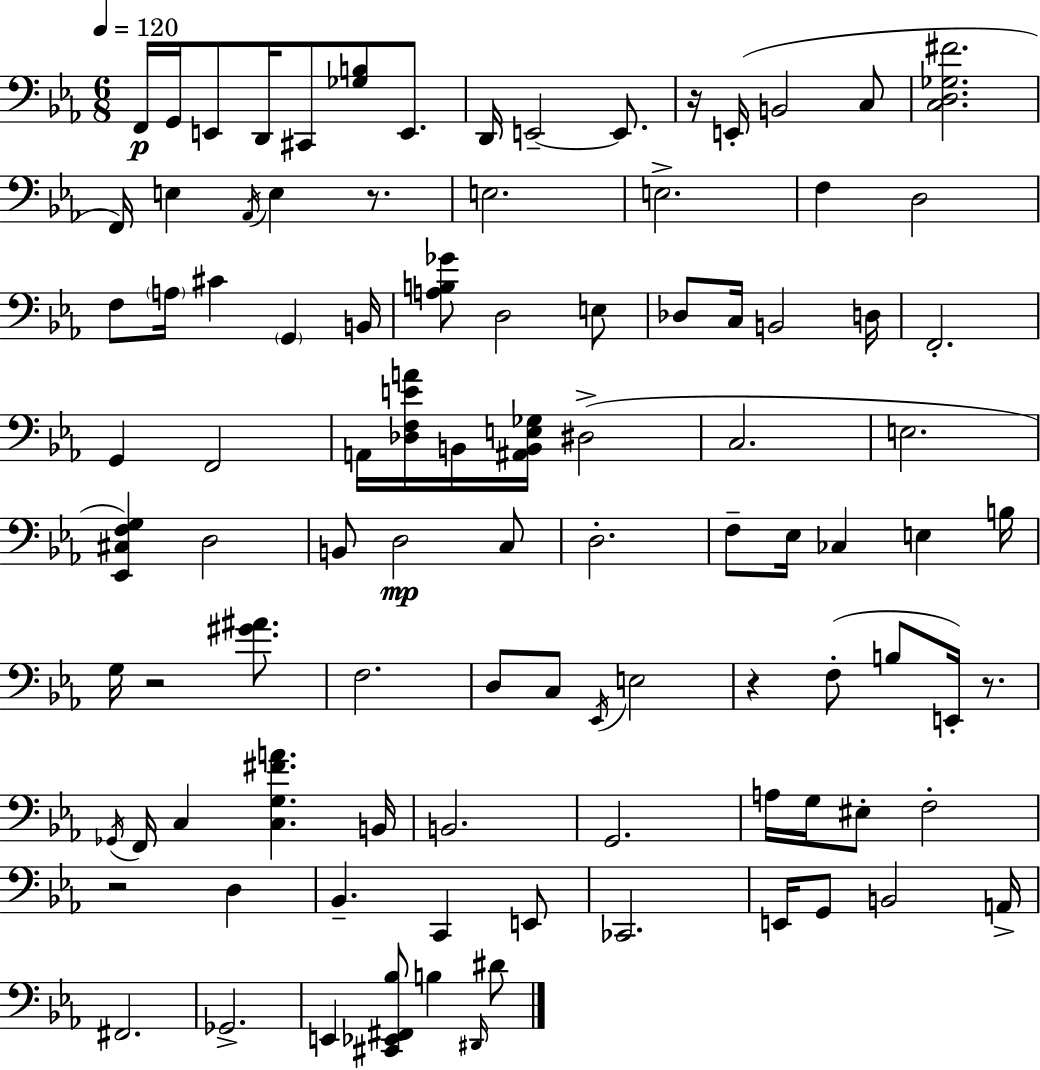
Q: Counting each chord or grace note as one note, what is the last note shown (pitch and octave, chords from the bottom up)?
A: D#4